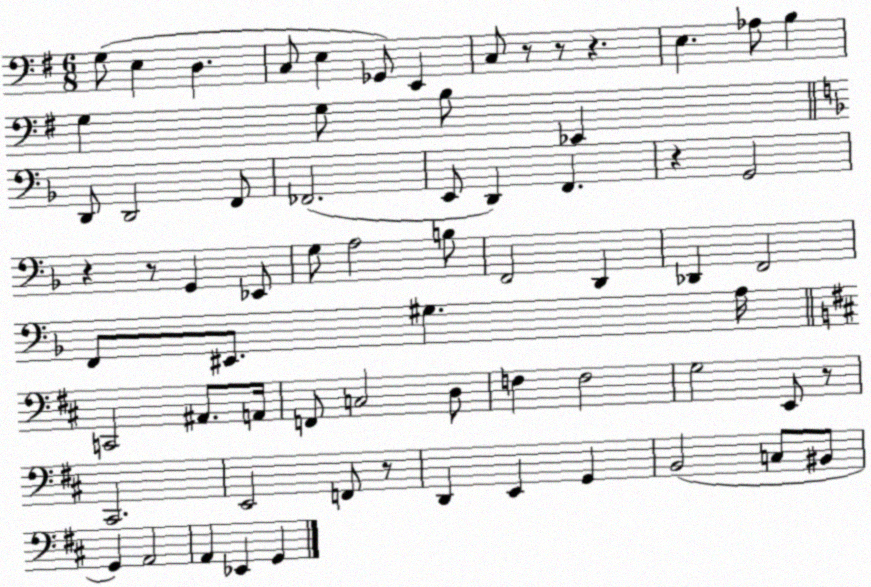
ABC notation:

X:1
T:
M:6/8
L:1/8
K:G clef=bass
(G, E,2 D,3 | C, E,2 _G,,) E,,2 | C, z z z3 | E,3 _A, B,2 |
G,2 G, B, _E,,2 ||
K:Dm clef=bass
D,, D,,4 F,, | (_F,,6 | E,, D,,2) F,,3 | z2 G,,4 |
z2 z G,,2 _E,, | G, A,4 =B, | F,,4 D,,2 | _D,,2 F,,4 |
F,, ^E,,3/2 ^G,3 A,/2 ||
K:D clef=bass
=C,,4 ^A,,3/2 =A,,/2 | =F,, =C,4 D, | =F,2 =F,4 | G,4 E,, z |
C,,6 | E,,4 =F,, z | D,,2 E,,2 G,,2 | (B,,4 =C, ^B,, |
G,,2) A,,4 | A,,2 _E,,2 G,,2 |]